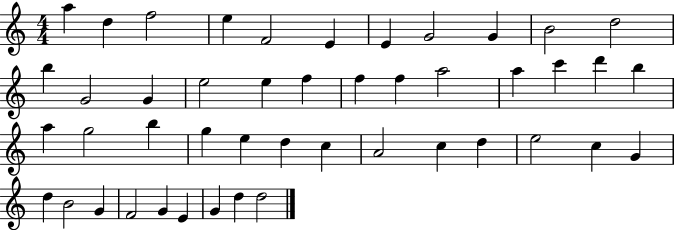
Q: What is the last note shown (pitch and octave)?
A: D5